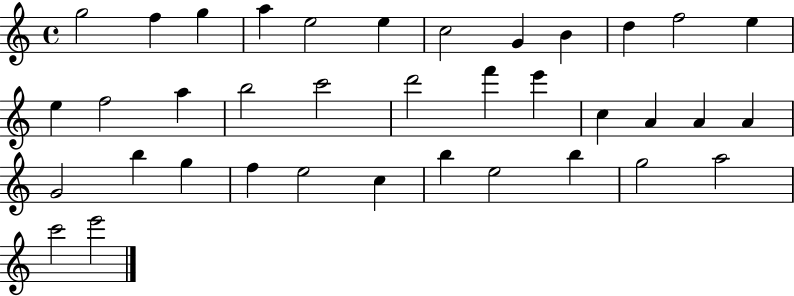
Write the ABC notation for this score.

X:1
T:
M:C
L:1/8
K:C
g4 f2 g2 | a2 e4 e2 | c4 G2 B2 | d2 f4 e2 |
e2 f4 a2 | b4 c'4 | d'4 f'2 e'2 | c2 A2 A2 A2 |
G4 b2 g2 | f2 e4 c2 | b2 e4 b2 | g4 a4 |
c'4 e'4 |]